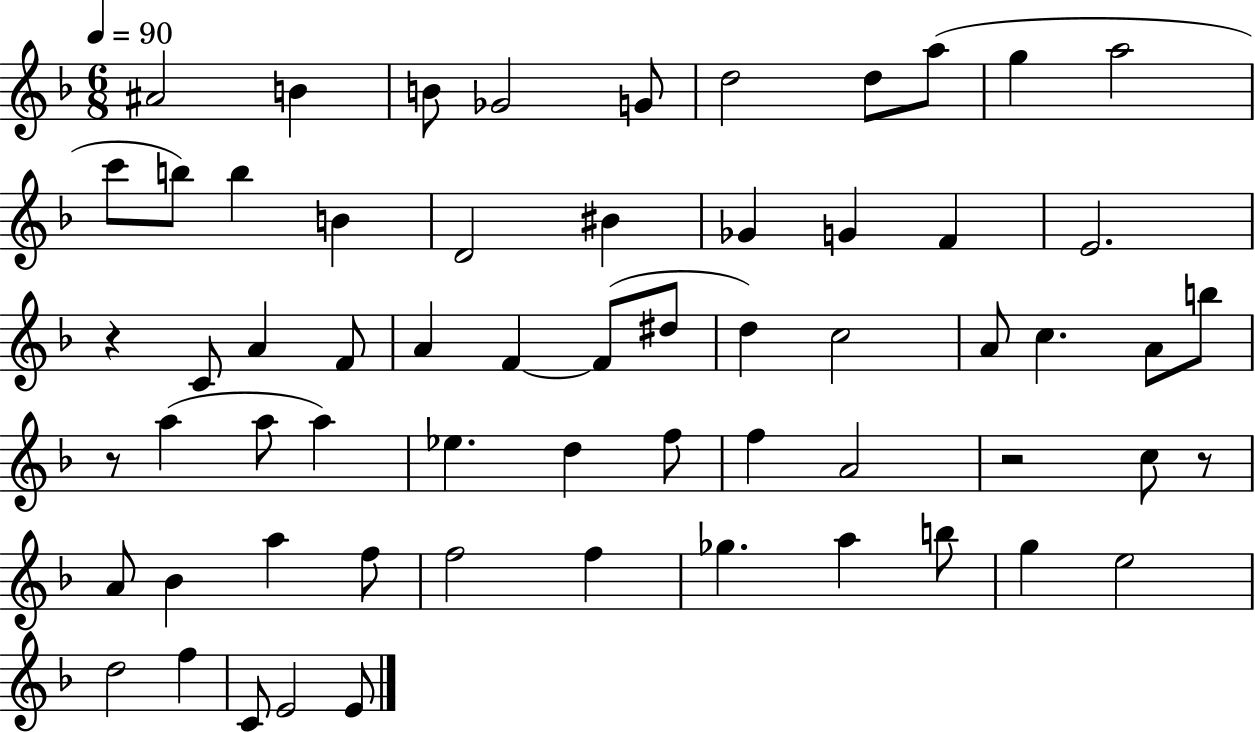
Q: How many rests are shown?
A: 4